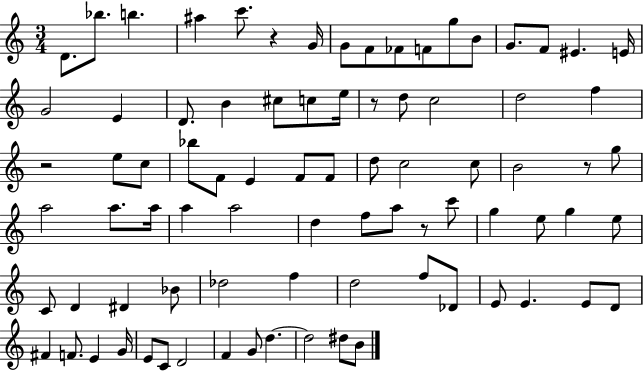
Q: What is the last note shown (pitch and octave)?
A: B4